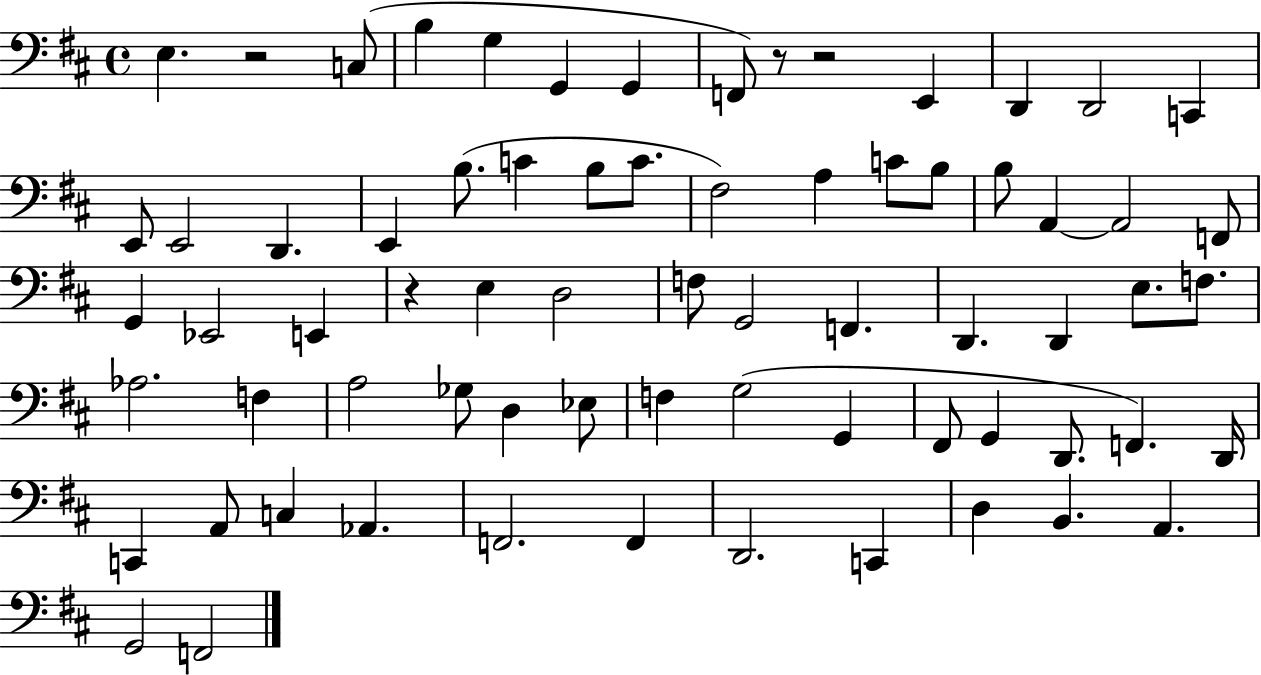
X:1
T:
M:C
L:1/8
K:D clef=bass
E,3 z4 (=C, | B,2 G,2 G,,2 G,,2 | =F,,) z z4 E,,2 | D,,2 D,,4 =C,,2 |
E,, E,,4 D,,3 | E,,2 (B,3/2 =C2 B, =C3/2 | F,4) A,2 =C B, | B, A,,2- A,,4 =F,, |
G,,2 _E,,4 =E,,2 | z2 E,2 D,4 | =F, G,,4 =F,,3 | D,,3 D,,2 E,3/2 =F,3/2 |
_A,6 =F,2 | A,4 _G, D,2 _E, | =F,2 (G,4 G,,2 | F,, G,,2 D,,3/2 =F,,3) D,,/2 |
=C,,2 A,, =C,2 _A,,3 | =F,,6 =F,,2 | D,,6 =C,,2 | D,2 B,,3 A,,3 |
G,,4 =F,,4 |]